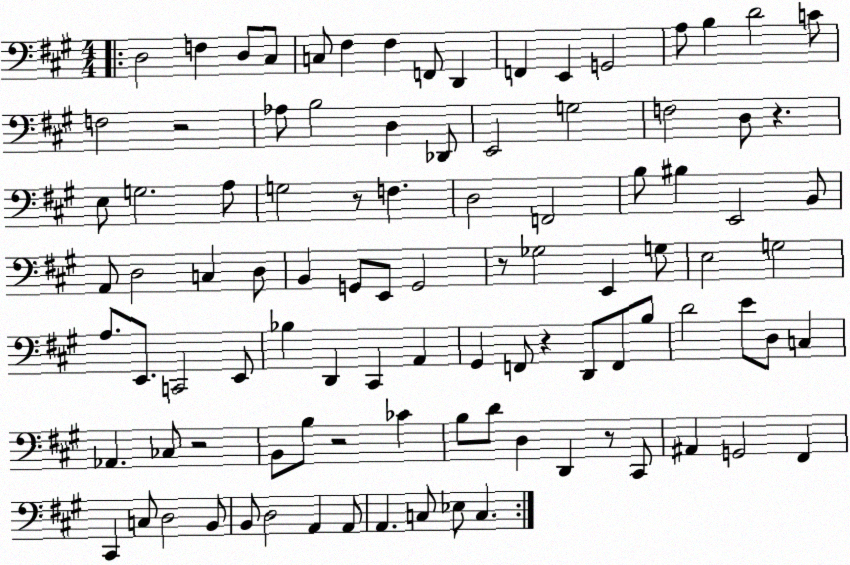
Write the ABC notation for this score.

X:1
T:
M:4/4
L:1/8
K:A clef=bass
|: D,4 =F,2 D, C, | =C, F,2 F,2 =F,, D,,2 | =F,,2 E,,2 =G,,4 | A, B,2 D4 =C |
=F,4 z4 | _A, B,4 D,2 _D,, | E,,4 =G,4 | =F,4 D, z3 |
E, =G,6 A, | =G,4 z =F,3 | D,4 =F,,4 | B, ^B,2 E,,4 =B,, |
A,, D,4 =C,2 D, | B,,2 =G,, E,, =G,,4 | z _G,4 E,,2 =G, | E,4 =G,4 |
A,3/2 E,,3/2 =C,,4 E,, | _B,2 D,,2 C,,2 A,,2 | G,,2 =F,, z2 D,, =F,, B, | D4 E D, =C,2 |
_A,,3 _C, z4 | B,, B, z4 _C2 | B, D D,2 D,,2 z C,, | ^A,,2 =G,,4 F,,2 |
C,,2 =C, D,4 B,, | B,, D,4 A,,2 A,, | A,,3 =C, _E, =C,3 :|